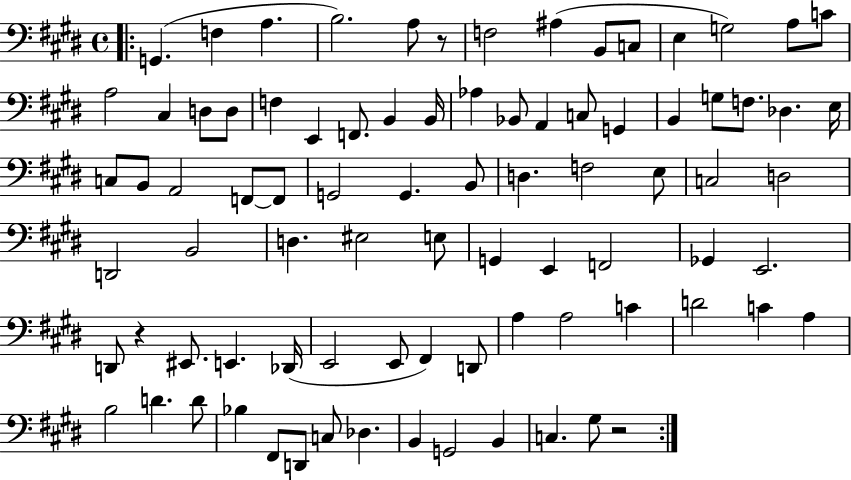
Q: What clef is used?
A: bass